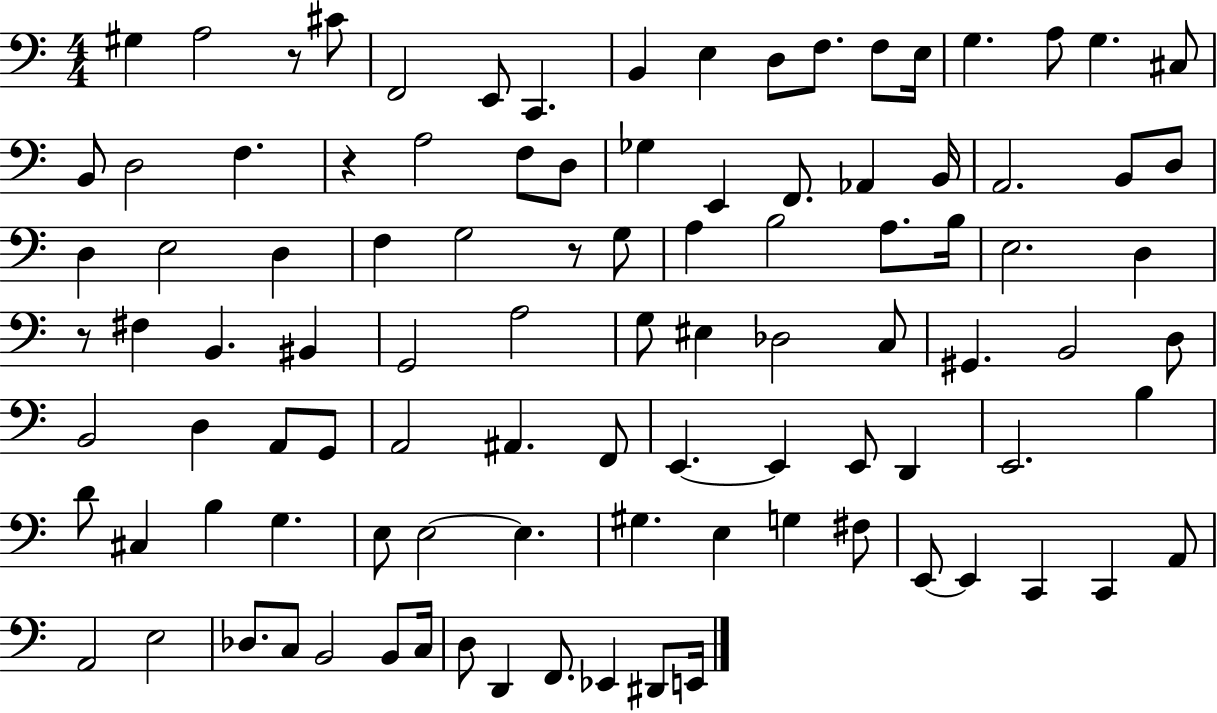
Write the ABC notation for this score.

X:1
T:
M:4/4
L:1/8
K:C clef=bass
^G,2 A,4 z ^C | F,,4 E,, C,,3 | B,,2 E,2 D, F,3/2 F, E,/2 | G,3 A, G,3 ^C, |
B,, D,4 F,3 | z2 A,4 F, D, | _G,2 E,,2 F,,3/2 _A,,2 B,,/2 | A,,6 B,, D, |
D,2 E,4 D,2 | F,2 G,4 z G, | A,2 B,4 A,3/2 B,/2 | E,6 D,2 |
z ^F,2 B,,3 ^B,,2 | G,,4 A,4 | G, ^E,2 _D,4 C, | ^G,,3 B,,4 D, |
B,,4 D,2 A,, G,, | A,,4 ^A,,3 F,, | E,,3- E,,2 E,, D,,2 | E,,6 B,2 |
D ^C,2 B,2 G,3 | E, E,4- E,3 | ^G,3 E,2 =G,2 ^F, | E,,- E,,2 C,,2 C,,2 A,, |
A,,4 E,4 | _D,3/2 C, B,,4 B,, C,/2 | D, D,,2 F,,3/2 _E,,2 ^D,, =E,,/2 |]